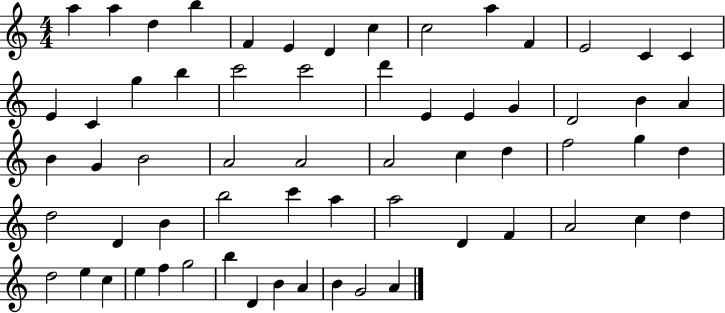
X:1
T:
M:4/4
L:1/8
K:C
a2 a2 d2 b2 | F2 E2 D2 c2 | c4 a2 F2 | E4 C2 C2 |
E2 C2 g2 b2 | c'4 c'4 | d'2 E2 E2 G2 | D4 B2 A2 |
B2 G2 B4 | A4 A4 | A4 c2 d2 | f4 g2 d2 |
d4 D2 B2 | b4 c'2 a2 | a4 D2 F2 | A4 c2 d2 |
d4 e2 c2 | e2 f2 g4 | b2 D2 B2 A2 | B2 G4 A2 |]